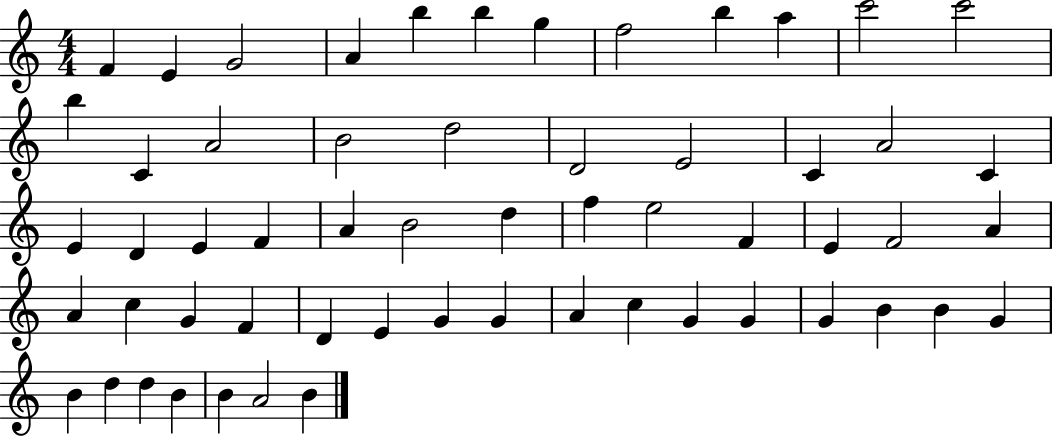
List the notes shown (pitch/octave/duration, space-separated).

F4/q E4/q G4/h A4/q B5/q B5/q G5/q F5/h B5/q A5/q C6/h C6/h B5/q C4/q A4/h B4/h D5/h D4/h E4/h C4/q A4/h C4/q E4/q D4/q E4/q F4/q A4/q B4/h D5/q F5/q E5/h F4/q E4/q F4/h A4/q A4/q C5/q G4/q F4/q D4/q E4/q G4/q G4/q A4/q C5/q G4/q G4/q G4/q B4/q B4/q G4/q B4/q D5/q D5/q B4/q B4/q A4/h B4/q